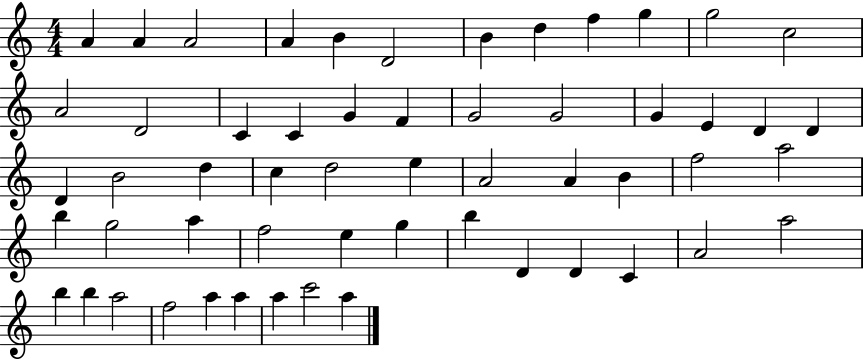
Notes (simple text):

A4/q A4/q A4/h A4/q B4/q D4/h B4/q D5/q F5/q G5/q G5/h C5/h A4/h D4/h C4/q C4/q G4/q F4/q G4/h G4/h G4/q E4/q D4/q D4/q D4/q B4/h D5/q C5/q D5/h E5/q A4/h A4/q B4/q F5/h A5/h B5/q G5/h A5/q F5/h E5/q G5/q B5/q D4/q D4/q C4/q A4/h A5/h B5/q B5/q A5/h F5/h A5/q A5/q A5/q C6/h A5/q